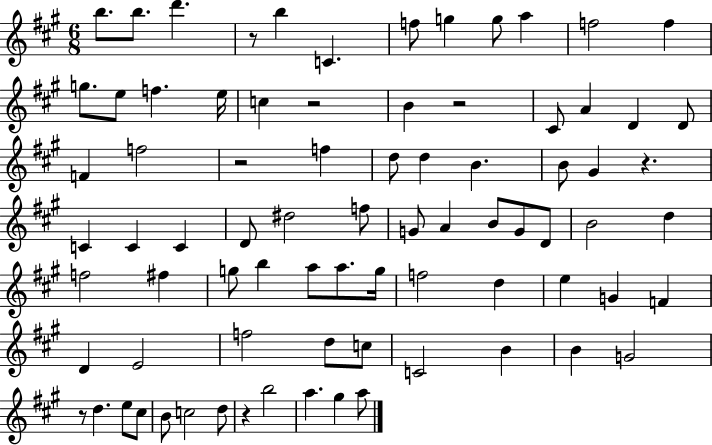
X:1
T:
M:6/8
L:1/8
K:A
b3/2 b3/2 d'3 | z b2 =C3 | =f =g2 =g a2 | =f4 =f2 |
=g3/2 e =f3 e/2 | =c2 z4 | B2 z4 | C A2 D2 D |
=F2 =f4 | z4 =f2 | d d2 B3 | B G2 z3 |
=C2 =C2 =C2 | D ^d4 =f | =G A2 B =G D | B4 d2 |
=f4 ^f2 | =g b2 a a3/2 =g/2 | =f4 d2 | e2 =G2 =F2 |
D2 E4 | =f4 d =c | =C4 B2 | B2 =G4 |
z d3 e c | B =c4 d | z2 b4 | a3 g2 a |]